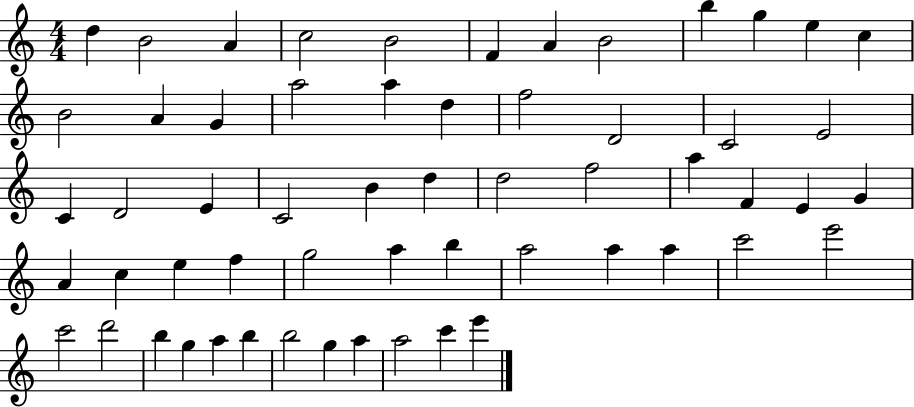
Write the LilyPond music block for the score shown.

{
  \clef treble
  \numericTimeSignature
  \time 4/4
  \key c \major
  d''4 b'2 a'4 | c''2 b'2 | f'4 a'4 b'2 | b''4 g''4 e''4 c''4 | \break b'2 a'4 g'4 | a''2 a''4 d''4 | f''2 d'2 | c'2 e'2 | \break c'4 d'2 e'4 | c'2 b'4 d''4 | d''2 f''2 | a''4 f'4 e'4 g'4 | \break a'4 c''4 e''4 f''4 | g''2 a''4 b''4 | a''2 a''4 a''4 | c'''2 e'''2 | \break c'''2 d'''2 | b''4 g''4 a''4 b''4 | b''2 g''4 a''4 | a''2 c'''4 e'''4 | \break \bar "|."
}